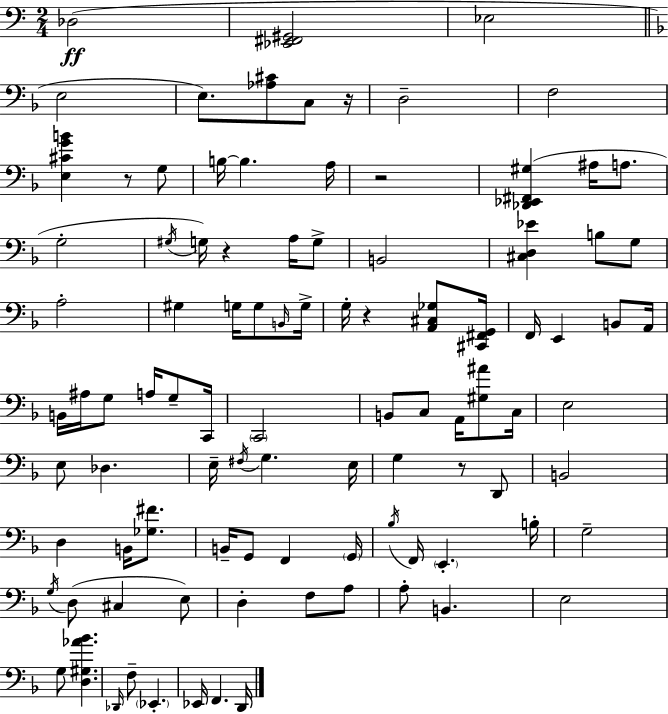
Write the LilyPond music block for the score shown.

{
  \clef bass
  \numericTimeSignature
  \time 2/4
  \key a \minor
  des2(\ff | <ees, fis, gis,>2 | ees2 | \bar "||" \break \key d \minor e2 | e8.) <aes cis'>8 c8 r16 | d2-- | f2 | \break <e cis' g' b'>4 r8 g8 | b16~ b4. a16 | r2 | <des, ees, fis, gis>4( ais16 a8. | \break g2-. | \acciaccatura { gis16 } g16) r4 a16 g8-> | b,2 | <cis d ees'>4 b8 g8 | \break a2-. | gis4 g16 g8 \grace { b,16 } g16-> | g16-. r4 <a, cis ges>8 <cis, fis, g,>16 | f,16 e,4 b,8 a,16 | \break b,16 ais16 g8 a16 g8-- c,16 | \parenthesize c,2 | b,8 c8 a,16 <gis ais'>8 c16 | e2 | \break e8 des4. | e16-- \acciaccatura { fis16 } g4. e16 | g4 r8 d,8 | b,2 | \break d4 b,16 <ges fis'>8. | b,16-- g,8 f,4 \parenthesize g,16 | \acciaccatura { bes16 } f,16 \parenthesize e,4.-. b16-. | g2-- | \break \acciaccatura { g16 }( d8 cis4 e8) | d4-. f8 a8 | a8-. b,4. | e2 | \break g8 <d gis aes' bes'>4. | \grace { des,16 } f8-- \parenthesize ees,4.-. | ees,16 f,4. d,16 | \bar "|."
}